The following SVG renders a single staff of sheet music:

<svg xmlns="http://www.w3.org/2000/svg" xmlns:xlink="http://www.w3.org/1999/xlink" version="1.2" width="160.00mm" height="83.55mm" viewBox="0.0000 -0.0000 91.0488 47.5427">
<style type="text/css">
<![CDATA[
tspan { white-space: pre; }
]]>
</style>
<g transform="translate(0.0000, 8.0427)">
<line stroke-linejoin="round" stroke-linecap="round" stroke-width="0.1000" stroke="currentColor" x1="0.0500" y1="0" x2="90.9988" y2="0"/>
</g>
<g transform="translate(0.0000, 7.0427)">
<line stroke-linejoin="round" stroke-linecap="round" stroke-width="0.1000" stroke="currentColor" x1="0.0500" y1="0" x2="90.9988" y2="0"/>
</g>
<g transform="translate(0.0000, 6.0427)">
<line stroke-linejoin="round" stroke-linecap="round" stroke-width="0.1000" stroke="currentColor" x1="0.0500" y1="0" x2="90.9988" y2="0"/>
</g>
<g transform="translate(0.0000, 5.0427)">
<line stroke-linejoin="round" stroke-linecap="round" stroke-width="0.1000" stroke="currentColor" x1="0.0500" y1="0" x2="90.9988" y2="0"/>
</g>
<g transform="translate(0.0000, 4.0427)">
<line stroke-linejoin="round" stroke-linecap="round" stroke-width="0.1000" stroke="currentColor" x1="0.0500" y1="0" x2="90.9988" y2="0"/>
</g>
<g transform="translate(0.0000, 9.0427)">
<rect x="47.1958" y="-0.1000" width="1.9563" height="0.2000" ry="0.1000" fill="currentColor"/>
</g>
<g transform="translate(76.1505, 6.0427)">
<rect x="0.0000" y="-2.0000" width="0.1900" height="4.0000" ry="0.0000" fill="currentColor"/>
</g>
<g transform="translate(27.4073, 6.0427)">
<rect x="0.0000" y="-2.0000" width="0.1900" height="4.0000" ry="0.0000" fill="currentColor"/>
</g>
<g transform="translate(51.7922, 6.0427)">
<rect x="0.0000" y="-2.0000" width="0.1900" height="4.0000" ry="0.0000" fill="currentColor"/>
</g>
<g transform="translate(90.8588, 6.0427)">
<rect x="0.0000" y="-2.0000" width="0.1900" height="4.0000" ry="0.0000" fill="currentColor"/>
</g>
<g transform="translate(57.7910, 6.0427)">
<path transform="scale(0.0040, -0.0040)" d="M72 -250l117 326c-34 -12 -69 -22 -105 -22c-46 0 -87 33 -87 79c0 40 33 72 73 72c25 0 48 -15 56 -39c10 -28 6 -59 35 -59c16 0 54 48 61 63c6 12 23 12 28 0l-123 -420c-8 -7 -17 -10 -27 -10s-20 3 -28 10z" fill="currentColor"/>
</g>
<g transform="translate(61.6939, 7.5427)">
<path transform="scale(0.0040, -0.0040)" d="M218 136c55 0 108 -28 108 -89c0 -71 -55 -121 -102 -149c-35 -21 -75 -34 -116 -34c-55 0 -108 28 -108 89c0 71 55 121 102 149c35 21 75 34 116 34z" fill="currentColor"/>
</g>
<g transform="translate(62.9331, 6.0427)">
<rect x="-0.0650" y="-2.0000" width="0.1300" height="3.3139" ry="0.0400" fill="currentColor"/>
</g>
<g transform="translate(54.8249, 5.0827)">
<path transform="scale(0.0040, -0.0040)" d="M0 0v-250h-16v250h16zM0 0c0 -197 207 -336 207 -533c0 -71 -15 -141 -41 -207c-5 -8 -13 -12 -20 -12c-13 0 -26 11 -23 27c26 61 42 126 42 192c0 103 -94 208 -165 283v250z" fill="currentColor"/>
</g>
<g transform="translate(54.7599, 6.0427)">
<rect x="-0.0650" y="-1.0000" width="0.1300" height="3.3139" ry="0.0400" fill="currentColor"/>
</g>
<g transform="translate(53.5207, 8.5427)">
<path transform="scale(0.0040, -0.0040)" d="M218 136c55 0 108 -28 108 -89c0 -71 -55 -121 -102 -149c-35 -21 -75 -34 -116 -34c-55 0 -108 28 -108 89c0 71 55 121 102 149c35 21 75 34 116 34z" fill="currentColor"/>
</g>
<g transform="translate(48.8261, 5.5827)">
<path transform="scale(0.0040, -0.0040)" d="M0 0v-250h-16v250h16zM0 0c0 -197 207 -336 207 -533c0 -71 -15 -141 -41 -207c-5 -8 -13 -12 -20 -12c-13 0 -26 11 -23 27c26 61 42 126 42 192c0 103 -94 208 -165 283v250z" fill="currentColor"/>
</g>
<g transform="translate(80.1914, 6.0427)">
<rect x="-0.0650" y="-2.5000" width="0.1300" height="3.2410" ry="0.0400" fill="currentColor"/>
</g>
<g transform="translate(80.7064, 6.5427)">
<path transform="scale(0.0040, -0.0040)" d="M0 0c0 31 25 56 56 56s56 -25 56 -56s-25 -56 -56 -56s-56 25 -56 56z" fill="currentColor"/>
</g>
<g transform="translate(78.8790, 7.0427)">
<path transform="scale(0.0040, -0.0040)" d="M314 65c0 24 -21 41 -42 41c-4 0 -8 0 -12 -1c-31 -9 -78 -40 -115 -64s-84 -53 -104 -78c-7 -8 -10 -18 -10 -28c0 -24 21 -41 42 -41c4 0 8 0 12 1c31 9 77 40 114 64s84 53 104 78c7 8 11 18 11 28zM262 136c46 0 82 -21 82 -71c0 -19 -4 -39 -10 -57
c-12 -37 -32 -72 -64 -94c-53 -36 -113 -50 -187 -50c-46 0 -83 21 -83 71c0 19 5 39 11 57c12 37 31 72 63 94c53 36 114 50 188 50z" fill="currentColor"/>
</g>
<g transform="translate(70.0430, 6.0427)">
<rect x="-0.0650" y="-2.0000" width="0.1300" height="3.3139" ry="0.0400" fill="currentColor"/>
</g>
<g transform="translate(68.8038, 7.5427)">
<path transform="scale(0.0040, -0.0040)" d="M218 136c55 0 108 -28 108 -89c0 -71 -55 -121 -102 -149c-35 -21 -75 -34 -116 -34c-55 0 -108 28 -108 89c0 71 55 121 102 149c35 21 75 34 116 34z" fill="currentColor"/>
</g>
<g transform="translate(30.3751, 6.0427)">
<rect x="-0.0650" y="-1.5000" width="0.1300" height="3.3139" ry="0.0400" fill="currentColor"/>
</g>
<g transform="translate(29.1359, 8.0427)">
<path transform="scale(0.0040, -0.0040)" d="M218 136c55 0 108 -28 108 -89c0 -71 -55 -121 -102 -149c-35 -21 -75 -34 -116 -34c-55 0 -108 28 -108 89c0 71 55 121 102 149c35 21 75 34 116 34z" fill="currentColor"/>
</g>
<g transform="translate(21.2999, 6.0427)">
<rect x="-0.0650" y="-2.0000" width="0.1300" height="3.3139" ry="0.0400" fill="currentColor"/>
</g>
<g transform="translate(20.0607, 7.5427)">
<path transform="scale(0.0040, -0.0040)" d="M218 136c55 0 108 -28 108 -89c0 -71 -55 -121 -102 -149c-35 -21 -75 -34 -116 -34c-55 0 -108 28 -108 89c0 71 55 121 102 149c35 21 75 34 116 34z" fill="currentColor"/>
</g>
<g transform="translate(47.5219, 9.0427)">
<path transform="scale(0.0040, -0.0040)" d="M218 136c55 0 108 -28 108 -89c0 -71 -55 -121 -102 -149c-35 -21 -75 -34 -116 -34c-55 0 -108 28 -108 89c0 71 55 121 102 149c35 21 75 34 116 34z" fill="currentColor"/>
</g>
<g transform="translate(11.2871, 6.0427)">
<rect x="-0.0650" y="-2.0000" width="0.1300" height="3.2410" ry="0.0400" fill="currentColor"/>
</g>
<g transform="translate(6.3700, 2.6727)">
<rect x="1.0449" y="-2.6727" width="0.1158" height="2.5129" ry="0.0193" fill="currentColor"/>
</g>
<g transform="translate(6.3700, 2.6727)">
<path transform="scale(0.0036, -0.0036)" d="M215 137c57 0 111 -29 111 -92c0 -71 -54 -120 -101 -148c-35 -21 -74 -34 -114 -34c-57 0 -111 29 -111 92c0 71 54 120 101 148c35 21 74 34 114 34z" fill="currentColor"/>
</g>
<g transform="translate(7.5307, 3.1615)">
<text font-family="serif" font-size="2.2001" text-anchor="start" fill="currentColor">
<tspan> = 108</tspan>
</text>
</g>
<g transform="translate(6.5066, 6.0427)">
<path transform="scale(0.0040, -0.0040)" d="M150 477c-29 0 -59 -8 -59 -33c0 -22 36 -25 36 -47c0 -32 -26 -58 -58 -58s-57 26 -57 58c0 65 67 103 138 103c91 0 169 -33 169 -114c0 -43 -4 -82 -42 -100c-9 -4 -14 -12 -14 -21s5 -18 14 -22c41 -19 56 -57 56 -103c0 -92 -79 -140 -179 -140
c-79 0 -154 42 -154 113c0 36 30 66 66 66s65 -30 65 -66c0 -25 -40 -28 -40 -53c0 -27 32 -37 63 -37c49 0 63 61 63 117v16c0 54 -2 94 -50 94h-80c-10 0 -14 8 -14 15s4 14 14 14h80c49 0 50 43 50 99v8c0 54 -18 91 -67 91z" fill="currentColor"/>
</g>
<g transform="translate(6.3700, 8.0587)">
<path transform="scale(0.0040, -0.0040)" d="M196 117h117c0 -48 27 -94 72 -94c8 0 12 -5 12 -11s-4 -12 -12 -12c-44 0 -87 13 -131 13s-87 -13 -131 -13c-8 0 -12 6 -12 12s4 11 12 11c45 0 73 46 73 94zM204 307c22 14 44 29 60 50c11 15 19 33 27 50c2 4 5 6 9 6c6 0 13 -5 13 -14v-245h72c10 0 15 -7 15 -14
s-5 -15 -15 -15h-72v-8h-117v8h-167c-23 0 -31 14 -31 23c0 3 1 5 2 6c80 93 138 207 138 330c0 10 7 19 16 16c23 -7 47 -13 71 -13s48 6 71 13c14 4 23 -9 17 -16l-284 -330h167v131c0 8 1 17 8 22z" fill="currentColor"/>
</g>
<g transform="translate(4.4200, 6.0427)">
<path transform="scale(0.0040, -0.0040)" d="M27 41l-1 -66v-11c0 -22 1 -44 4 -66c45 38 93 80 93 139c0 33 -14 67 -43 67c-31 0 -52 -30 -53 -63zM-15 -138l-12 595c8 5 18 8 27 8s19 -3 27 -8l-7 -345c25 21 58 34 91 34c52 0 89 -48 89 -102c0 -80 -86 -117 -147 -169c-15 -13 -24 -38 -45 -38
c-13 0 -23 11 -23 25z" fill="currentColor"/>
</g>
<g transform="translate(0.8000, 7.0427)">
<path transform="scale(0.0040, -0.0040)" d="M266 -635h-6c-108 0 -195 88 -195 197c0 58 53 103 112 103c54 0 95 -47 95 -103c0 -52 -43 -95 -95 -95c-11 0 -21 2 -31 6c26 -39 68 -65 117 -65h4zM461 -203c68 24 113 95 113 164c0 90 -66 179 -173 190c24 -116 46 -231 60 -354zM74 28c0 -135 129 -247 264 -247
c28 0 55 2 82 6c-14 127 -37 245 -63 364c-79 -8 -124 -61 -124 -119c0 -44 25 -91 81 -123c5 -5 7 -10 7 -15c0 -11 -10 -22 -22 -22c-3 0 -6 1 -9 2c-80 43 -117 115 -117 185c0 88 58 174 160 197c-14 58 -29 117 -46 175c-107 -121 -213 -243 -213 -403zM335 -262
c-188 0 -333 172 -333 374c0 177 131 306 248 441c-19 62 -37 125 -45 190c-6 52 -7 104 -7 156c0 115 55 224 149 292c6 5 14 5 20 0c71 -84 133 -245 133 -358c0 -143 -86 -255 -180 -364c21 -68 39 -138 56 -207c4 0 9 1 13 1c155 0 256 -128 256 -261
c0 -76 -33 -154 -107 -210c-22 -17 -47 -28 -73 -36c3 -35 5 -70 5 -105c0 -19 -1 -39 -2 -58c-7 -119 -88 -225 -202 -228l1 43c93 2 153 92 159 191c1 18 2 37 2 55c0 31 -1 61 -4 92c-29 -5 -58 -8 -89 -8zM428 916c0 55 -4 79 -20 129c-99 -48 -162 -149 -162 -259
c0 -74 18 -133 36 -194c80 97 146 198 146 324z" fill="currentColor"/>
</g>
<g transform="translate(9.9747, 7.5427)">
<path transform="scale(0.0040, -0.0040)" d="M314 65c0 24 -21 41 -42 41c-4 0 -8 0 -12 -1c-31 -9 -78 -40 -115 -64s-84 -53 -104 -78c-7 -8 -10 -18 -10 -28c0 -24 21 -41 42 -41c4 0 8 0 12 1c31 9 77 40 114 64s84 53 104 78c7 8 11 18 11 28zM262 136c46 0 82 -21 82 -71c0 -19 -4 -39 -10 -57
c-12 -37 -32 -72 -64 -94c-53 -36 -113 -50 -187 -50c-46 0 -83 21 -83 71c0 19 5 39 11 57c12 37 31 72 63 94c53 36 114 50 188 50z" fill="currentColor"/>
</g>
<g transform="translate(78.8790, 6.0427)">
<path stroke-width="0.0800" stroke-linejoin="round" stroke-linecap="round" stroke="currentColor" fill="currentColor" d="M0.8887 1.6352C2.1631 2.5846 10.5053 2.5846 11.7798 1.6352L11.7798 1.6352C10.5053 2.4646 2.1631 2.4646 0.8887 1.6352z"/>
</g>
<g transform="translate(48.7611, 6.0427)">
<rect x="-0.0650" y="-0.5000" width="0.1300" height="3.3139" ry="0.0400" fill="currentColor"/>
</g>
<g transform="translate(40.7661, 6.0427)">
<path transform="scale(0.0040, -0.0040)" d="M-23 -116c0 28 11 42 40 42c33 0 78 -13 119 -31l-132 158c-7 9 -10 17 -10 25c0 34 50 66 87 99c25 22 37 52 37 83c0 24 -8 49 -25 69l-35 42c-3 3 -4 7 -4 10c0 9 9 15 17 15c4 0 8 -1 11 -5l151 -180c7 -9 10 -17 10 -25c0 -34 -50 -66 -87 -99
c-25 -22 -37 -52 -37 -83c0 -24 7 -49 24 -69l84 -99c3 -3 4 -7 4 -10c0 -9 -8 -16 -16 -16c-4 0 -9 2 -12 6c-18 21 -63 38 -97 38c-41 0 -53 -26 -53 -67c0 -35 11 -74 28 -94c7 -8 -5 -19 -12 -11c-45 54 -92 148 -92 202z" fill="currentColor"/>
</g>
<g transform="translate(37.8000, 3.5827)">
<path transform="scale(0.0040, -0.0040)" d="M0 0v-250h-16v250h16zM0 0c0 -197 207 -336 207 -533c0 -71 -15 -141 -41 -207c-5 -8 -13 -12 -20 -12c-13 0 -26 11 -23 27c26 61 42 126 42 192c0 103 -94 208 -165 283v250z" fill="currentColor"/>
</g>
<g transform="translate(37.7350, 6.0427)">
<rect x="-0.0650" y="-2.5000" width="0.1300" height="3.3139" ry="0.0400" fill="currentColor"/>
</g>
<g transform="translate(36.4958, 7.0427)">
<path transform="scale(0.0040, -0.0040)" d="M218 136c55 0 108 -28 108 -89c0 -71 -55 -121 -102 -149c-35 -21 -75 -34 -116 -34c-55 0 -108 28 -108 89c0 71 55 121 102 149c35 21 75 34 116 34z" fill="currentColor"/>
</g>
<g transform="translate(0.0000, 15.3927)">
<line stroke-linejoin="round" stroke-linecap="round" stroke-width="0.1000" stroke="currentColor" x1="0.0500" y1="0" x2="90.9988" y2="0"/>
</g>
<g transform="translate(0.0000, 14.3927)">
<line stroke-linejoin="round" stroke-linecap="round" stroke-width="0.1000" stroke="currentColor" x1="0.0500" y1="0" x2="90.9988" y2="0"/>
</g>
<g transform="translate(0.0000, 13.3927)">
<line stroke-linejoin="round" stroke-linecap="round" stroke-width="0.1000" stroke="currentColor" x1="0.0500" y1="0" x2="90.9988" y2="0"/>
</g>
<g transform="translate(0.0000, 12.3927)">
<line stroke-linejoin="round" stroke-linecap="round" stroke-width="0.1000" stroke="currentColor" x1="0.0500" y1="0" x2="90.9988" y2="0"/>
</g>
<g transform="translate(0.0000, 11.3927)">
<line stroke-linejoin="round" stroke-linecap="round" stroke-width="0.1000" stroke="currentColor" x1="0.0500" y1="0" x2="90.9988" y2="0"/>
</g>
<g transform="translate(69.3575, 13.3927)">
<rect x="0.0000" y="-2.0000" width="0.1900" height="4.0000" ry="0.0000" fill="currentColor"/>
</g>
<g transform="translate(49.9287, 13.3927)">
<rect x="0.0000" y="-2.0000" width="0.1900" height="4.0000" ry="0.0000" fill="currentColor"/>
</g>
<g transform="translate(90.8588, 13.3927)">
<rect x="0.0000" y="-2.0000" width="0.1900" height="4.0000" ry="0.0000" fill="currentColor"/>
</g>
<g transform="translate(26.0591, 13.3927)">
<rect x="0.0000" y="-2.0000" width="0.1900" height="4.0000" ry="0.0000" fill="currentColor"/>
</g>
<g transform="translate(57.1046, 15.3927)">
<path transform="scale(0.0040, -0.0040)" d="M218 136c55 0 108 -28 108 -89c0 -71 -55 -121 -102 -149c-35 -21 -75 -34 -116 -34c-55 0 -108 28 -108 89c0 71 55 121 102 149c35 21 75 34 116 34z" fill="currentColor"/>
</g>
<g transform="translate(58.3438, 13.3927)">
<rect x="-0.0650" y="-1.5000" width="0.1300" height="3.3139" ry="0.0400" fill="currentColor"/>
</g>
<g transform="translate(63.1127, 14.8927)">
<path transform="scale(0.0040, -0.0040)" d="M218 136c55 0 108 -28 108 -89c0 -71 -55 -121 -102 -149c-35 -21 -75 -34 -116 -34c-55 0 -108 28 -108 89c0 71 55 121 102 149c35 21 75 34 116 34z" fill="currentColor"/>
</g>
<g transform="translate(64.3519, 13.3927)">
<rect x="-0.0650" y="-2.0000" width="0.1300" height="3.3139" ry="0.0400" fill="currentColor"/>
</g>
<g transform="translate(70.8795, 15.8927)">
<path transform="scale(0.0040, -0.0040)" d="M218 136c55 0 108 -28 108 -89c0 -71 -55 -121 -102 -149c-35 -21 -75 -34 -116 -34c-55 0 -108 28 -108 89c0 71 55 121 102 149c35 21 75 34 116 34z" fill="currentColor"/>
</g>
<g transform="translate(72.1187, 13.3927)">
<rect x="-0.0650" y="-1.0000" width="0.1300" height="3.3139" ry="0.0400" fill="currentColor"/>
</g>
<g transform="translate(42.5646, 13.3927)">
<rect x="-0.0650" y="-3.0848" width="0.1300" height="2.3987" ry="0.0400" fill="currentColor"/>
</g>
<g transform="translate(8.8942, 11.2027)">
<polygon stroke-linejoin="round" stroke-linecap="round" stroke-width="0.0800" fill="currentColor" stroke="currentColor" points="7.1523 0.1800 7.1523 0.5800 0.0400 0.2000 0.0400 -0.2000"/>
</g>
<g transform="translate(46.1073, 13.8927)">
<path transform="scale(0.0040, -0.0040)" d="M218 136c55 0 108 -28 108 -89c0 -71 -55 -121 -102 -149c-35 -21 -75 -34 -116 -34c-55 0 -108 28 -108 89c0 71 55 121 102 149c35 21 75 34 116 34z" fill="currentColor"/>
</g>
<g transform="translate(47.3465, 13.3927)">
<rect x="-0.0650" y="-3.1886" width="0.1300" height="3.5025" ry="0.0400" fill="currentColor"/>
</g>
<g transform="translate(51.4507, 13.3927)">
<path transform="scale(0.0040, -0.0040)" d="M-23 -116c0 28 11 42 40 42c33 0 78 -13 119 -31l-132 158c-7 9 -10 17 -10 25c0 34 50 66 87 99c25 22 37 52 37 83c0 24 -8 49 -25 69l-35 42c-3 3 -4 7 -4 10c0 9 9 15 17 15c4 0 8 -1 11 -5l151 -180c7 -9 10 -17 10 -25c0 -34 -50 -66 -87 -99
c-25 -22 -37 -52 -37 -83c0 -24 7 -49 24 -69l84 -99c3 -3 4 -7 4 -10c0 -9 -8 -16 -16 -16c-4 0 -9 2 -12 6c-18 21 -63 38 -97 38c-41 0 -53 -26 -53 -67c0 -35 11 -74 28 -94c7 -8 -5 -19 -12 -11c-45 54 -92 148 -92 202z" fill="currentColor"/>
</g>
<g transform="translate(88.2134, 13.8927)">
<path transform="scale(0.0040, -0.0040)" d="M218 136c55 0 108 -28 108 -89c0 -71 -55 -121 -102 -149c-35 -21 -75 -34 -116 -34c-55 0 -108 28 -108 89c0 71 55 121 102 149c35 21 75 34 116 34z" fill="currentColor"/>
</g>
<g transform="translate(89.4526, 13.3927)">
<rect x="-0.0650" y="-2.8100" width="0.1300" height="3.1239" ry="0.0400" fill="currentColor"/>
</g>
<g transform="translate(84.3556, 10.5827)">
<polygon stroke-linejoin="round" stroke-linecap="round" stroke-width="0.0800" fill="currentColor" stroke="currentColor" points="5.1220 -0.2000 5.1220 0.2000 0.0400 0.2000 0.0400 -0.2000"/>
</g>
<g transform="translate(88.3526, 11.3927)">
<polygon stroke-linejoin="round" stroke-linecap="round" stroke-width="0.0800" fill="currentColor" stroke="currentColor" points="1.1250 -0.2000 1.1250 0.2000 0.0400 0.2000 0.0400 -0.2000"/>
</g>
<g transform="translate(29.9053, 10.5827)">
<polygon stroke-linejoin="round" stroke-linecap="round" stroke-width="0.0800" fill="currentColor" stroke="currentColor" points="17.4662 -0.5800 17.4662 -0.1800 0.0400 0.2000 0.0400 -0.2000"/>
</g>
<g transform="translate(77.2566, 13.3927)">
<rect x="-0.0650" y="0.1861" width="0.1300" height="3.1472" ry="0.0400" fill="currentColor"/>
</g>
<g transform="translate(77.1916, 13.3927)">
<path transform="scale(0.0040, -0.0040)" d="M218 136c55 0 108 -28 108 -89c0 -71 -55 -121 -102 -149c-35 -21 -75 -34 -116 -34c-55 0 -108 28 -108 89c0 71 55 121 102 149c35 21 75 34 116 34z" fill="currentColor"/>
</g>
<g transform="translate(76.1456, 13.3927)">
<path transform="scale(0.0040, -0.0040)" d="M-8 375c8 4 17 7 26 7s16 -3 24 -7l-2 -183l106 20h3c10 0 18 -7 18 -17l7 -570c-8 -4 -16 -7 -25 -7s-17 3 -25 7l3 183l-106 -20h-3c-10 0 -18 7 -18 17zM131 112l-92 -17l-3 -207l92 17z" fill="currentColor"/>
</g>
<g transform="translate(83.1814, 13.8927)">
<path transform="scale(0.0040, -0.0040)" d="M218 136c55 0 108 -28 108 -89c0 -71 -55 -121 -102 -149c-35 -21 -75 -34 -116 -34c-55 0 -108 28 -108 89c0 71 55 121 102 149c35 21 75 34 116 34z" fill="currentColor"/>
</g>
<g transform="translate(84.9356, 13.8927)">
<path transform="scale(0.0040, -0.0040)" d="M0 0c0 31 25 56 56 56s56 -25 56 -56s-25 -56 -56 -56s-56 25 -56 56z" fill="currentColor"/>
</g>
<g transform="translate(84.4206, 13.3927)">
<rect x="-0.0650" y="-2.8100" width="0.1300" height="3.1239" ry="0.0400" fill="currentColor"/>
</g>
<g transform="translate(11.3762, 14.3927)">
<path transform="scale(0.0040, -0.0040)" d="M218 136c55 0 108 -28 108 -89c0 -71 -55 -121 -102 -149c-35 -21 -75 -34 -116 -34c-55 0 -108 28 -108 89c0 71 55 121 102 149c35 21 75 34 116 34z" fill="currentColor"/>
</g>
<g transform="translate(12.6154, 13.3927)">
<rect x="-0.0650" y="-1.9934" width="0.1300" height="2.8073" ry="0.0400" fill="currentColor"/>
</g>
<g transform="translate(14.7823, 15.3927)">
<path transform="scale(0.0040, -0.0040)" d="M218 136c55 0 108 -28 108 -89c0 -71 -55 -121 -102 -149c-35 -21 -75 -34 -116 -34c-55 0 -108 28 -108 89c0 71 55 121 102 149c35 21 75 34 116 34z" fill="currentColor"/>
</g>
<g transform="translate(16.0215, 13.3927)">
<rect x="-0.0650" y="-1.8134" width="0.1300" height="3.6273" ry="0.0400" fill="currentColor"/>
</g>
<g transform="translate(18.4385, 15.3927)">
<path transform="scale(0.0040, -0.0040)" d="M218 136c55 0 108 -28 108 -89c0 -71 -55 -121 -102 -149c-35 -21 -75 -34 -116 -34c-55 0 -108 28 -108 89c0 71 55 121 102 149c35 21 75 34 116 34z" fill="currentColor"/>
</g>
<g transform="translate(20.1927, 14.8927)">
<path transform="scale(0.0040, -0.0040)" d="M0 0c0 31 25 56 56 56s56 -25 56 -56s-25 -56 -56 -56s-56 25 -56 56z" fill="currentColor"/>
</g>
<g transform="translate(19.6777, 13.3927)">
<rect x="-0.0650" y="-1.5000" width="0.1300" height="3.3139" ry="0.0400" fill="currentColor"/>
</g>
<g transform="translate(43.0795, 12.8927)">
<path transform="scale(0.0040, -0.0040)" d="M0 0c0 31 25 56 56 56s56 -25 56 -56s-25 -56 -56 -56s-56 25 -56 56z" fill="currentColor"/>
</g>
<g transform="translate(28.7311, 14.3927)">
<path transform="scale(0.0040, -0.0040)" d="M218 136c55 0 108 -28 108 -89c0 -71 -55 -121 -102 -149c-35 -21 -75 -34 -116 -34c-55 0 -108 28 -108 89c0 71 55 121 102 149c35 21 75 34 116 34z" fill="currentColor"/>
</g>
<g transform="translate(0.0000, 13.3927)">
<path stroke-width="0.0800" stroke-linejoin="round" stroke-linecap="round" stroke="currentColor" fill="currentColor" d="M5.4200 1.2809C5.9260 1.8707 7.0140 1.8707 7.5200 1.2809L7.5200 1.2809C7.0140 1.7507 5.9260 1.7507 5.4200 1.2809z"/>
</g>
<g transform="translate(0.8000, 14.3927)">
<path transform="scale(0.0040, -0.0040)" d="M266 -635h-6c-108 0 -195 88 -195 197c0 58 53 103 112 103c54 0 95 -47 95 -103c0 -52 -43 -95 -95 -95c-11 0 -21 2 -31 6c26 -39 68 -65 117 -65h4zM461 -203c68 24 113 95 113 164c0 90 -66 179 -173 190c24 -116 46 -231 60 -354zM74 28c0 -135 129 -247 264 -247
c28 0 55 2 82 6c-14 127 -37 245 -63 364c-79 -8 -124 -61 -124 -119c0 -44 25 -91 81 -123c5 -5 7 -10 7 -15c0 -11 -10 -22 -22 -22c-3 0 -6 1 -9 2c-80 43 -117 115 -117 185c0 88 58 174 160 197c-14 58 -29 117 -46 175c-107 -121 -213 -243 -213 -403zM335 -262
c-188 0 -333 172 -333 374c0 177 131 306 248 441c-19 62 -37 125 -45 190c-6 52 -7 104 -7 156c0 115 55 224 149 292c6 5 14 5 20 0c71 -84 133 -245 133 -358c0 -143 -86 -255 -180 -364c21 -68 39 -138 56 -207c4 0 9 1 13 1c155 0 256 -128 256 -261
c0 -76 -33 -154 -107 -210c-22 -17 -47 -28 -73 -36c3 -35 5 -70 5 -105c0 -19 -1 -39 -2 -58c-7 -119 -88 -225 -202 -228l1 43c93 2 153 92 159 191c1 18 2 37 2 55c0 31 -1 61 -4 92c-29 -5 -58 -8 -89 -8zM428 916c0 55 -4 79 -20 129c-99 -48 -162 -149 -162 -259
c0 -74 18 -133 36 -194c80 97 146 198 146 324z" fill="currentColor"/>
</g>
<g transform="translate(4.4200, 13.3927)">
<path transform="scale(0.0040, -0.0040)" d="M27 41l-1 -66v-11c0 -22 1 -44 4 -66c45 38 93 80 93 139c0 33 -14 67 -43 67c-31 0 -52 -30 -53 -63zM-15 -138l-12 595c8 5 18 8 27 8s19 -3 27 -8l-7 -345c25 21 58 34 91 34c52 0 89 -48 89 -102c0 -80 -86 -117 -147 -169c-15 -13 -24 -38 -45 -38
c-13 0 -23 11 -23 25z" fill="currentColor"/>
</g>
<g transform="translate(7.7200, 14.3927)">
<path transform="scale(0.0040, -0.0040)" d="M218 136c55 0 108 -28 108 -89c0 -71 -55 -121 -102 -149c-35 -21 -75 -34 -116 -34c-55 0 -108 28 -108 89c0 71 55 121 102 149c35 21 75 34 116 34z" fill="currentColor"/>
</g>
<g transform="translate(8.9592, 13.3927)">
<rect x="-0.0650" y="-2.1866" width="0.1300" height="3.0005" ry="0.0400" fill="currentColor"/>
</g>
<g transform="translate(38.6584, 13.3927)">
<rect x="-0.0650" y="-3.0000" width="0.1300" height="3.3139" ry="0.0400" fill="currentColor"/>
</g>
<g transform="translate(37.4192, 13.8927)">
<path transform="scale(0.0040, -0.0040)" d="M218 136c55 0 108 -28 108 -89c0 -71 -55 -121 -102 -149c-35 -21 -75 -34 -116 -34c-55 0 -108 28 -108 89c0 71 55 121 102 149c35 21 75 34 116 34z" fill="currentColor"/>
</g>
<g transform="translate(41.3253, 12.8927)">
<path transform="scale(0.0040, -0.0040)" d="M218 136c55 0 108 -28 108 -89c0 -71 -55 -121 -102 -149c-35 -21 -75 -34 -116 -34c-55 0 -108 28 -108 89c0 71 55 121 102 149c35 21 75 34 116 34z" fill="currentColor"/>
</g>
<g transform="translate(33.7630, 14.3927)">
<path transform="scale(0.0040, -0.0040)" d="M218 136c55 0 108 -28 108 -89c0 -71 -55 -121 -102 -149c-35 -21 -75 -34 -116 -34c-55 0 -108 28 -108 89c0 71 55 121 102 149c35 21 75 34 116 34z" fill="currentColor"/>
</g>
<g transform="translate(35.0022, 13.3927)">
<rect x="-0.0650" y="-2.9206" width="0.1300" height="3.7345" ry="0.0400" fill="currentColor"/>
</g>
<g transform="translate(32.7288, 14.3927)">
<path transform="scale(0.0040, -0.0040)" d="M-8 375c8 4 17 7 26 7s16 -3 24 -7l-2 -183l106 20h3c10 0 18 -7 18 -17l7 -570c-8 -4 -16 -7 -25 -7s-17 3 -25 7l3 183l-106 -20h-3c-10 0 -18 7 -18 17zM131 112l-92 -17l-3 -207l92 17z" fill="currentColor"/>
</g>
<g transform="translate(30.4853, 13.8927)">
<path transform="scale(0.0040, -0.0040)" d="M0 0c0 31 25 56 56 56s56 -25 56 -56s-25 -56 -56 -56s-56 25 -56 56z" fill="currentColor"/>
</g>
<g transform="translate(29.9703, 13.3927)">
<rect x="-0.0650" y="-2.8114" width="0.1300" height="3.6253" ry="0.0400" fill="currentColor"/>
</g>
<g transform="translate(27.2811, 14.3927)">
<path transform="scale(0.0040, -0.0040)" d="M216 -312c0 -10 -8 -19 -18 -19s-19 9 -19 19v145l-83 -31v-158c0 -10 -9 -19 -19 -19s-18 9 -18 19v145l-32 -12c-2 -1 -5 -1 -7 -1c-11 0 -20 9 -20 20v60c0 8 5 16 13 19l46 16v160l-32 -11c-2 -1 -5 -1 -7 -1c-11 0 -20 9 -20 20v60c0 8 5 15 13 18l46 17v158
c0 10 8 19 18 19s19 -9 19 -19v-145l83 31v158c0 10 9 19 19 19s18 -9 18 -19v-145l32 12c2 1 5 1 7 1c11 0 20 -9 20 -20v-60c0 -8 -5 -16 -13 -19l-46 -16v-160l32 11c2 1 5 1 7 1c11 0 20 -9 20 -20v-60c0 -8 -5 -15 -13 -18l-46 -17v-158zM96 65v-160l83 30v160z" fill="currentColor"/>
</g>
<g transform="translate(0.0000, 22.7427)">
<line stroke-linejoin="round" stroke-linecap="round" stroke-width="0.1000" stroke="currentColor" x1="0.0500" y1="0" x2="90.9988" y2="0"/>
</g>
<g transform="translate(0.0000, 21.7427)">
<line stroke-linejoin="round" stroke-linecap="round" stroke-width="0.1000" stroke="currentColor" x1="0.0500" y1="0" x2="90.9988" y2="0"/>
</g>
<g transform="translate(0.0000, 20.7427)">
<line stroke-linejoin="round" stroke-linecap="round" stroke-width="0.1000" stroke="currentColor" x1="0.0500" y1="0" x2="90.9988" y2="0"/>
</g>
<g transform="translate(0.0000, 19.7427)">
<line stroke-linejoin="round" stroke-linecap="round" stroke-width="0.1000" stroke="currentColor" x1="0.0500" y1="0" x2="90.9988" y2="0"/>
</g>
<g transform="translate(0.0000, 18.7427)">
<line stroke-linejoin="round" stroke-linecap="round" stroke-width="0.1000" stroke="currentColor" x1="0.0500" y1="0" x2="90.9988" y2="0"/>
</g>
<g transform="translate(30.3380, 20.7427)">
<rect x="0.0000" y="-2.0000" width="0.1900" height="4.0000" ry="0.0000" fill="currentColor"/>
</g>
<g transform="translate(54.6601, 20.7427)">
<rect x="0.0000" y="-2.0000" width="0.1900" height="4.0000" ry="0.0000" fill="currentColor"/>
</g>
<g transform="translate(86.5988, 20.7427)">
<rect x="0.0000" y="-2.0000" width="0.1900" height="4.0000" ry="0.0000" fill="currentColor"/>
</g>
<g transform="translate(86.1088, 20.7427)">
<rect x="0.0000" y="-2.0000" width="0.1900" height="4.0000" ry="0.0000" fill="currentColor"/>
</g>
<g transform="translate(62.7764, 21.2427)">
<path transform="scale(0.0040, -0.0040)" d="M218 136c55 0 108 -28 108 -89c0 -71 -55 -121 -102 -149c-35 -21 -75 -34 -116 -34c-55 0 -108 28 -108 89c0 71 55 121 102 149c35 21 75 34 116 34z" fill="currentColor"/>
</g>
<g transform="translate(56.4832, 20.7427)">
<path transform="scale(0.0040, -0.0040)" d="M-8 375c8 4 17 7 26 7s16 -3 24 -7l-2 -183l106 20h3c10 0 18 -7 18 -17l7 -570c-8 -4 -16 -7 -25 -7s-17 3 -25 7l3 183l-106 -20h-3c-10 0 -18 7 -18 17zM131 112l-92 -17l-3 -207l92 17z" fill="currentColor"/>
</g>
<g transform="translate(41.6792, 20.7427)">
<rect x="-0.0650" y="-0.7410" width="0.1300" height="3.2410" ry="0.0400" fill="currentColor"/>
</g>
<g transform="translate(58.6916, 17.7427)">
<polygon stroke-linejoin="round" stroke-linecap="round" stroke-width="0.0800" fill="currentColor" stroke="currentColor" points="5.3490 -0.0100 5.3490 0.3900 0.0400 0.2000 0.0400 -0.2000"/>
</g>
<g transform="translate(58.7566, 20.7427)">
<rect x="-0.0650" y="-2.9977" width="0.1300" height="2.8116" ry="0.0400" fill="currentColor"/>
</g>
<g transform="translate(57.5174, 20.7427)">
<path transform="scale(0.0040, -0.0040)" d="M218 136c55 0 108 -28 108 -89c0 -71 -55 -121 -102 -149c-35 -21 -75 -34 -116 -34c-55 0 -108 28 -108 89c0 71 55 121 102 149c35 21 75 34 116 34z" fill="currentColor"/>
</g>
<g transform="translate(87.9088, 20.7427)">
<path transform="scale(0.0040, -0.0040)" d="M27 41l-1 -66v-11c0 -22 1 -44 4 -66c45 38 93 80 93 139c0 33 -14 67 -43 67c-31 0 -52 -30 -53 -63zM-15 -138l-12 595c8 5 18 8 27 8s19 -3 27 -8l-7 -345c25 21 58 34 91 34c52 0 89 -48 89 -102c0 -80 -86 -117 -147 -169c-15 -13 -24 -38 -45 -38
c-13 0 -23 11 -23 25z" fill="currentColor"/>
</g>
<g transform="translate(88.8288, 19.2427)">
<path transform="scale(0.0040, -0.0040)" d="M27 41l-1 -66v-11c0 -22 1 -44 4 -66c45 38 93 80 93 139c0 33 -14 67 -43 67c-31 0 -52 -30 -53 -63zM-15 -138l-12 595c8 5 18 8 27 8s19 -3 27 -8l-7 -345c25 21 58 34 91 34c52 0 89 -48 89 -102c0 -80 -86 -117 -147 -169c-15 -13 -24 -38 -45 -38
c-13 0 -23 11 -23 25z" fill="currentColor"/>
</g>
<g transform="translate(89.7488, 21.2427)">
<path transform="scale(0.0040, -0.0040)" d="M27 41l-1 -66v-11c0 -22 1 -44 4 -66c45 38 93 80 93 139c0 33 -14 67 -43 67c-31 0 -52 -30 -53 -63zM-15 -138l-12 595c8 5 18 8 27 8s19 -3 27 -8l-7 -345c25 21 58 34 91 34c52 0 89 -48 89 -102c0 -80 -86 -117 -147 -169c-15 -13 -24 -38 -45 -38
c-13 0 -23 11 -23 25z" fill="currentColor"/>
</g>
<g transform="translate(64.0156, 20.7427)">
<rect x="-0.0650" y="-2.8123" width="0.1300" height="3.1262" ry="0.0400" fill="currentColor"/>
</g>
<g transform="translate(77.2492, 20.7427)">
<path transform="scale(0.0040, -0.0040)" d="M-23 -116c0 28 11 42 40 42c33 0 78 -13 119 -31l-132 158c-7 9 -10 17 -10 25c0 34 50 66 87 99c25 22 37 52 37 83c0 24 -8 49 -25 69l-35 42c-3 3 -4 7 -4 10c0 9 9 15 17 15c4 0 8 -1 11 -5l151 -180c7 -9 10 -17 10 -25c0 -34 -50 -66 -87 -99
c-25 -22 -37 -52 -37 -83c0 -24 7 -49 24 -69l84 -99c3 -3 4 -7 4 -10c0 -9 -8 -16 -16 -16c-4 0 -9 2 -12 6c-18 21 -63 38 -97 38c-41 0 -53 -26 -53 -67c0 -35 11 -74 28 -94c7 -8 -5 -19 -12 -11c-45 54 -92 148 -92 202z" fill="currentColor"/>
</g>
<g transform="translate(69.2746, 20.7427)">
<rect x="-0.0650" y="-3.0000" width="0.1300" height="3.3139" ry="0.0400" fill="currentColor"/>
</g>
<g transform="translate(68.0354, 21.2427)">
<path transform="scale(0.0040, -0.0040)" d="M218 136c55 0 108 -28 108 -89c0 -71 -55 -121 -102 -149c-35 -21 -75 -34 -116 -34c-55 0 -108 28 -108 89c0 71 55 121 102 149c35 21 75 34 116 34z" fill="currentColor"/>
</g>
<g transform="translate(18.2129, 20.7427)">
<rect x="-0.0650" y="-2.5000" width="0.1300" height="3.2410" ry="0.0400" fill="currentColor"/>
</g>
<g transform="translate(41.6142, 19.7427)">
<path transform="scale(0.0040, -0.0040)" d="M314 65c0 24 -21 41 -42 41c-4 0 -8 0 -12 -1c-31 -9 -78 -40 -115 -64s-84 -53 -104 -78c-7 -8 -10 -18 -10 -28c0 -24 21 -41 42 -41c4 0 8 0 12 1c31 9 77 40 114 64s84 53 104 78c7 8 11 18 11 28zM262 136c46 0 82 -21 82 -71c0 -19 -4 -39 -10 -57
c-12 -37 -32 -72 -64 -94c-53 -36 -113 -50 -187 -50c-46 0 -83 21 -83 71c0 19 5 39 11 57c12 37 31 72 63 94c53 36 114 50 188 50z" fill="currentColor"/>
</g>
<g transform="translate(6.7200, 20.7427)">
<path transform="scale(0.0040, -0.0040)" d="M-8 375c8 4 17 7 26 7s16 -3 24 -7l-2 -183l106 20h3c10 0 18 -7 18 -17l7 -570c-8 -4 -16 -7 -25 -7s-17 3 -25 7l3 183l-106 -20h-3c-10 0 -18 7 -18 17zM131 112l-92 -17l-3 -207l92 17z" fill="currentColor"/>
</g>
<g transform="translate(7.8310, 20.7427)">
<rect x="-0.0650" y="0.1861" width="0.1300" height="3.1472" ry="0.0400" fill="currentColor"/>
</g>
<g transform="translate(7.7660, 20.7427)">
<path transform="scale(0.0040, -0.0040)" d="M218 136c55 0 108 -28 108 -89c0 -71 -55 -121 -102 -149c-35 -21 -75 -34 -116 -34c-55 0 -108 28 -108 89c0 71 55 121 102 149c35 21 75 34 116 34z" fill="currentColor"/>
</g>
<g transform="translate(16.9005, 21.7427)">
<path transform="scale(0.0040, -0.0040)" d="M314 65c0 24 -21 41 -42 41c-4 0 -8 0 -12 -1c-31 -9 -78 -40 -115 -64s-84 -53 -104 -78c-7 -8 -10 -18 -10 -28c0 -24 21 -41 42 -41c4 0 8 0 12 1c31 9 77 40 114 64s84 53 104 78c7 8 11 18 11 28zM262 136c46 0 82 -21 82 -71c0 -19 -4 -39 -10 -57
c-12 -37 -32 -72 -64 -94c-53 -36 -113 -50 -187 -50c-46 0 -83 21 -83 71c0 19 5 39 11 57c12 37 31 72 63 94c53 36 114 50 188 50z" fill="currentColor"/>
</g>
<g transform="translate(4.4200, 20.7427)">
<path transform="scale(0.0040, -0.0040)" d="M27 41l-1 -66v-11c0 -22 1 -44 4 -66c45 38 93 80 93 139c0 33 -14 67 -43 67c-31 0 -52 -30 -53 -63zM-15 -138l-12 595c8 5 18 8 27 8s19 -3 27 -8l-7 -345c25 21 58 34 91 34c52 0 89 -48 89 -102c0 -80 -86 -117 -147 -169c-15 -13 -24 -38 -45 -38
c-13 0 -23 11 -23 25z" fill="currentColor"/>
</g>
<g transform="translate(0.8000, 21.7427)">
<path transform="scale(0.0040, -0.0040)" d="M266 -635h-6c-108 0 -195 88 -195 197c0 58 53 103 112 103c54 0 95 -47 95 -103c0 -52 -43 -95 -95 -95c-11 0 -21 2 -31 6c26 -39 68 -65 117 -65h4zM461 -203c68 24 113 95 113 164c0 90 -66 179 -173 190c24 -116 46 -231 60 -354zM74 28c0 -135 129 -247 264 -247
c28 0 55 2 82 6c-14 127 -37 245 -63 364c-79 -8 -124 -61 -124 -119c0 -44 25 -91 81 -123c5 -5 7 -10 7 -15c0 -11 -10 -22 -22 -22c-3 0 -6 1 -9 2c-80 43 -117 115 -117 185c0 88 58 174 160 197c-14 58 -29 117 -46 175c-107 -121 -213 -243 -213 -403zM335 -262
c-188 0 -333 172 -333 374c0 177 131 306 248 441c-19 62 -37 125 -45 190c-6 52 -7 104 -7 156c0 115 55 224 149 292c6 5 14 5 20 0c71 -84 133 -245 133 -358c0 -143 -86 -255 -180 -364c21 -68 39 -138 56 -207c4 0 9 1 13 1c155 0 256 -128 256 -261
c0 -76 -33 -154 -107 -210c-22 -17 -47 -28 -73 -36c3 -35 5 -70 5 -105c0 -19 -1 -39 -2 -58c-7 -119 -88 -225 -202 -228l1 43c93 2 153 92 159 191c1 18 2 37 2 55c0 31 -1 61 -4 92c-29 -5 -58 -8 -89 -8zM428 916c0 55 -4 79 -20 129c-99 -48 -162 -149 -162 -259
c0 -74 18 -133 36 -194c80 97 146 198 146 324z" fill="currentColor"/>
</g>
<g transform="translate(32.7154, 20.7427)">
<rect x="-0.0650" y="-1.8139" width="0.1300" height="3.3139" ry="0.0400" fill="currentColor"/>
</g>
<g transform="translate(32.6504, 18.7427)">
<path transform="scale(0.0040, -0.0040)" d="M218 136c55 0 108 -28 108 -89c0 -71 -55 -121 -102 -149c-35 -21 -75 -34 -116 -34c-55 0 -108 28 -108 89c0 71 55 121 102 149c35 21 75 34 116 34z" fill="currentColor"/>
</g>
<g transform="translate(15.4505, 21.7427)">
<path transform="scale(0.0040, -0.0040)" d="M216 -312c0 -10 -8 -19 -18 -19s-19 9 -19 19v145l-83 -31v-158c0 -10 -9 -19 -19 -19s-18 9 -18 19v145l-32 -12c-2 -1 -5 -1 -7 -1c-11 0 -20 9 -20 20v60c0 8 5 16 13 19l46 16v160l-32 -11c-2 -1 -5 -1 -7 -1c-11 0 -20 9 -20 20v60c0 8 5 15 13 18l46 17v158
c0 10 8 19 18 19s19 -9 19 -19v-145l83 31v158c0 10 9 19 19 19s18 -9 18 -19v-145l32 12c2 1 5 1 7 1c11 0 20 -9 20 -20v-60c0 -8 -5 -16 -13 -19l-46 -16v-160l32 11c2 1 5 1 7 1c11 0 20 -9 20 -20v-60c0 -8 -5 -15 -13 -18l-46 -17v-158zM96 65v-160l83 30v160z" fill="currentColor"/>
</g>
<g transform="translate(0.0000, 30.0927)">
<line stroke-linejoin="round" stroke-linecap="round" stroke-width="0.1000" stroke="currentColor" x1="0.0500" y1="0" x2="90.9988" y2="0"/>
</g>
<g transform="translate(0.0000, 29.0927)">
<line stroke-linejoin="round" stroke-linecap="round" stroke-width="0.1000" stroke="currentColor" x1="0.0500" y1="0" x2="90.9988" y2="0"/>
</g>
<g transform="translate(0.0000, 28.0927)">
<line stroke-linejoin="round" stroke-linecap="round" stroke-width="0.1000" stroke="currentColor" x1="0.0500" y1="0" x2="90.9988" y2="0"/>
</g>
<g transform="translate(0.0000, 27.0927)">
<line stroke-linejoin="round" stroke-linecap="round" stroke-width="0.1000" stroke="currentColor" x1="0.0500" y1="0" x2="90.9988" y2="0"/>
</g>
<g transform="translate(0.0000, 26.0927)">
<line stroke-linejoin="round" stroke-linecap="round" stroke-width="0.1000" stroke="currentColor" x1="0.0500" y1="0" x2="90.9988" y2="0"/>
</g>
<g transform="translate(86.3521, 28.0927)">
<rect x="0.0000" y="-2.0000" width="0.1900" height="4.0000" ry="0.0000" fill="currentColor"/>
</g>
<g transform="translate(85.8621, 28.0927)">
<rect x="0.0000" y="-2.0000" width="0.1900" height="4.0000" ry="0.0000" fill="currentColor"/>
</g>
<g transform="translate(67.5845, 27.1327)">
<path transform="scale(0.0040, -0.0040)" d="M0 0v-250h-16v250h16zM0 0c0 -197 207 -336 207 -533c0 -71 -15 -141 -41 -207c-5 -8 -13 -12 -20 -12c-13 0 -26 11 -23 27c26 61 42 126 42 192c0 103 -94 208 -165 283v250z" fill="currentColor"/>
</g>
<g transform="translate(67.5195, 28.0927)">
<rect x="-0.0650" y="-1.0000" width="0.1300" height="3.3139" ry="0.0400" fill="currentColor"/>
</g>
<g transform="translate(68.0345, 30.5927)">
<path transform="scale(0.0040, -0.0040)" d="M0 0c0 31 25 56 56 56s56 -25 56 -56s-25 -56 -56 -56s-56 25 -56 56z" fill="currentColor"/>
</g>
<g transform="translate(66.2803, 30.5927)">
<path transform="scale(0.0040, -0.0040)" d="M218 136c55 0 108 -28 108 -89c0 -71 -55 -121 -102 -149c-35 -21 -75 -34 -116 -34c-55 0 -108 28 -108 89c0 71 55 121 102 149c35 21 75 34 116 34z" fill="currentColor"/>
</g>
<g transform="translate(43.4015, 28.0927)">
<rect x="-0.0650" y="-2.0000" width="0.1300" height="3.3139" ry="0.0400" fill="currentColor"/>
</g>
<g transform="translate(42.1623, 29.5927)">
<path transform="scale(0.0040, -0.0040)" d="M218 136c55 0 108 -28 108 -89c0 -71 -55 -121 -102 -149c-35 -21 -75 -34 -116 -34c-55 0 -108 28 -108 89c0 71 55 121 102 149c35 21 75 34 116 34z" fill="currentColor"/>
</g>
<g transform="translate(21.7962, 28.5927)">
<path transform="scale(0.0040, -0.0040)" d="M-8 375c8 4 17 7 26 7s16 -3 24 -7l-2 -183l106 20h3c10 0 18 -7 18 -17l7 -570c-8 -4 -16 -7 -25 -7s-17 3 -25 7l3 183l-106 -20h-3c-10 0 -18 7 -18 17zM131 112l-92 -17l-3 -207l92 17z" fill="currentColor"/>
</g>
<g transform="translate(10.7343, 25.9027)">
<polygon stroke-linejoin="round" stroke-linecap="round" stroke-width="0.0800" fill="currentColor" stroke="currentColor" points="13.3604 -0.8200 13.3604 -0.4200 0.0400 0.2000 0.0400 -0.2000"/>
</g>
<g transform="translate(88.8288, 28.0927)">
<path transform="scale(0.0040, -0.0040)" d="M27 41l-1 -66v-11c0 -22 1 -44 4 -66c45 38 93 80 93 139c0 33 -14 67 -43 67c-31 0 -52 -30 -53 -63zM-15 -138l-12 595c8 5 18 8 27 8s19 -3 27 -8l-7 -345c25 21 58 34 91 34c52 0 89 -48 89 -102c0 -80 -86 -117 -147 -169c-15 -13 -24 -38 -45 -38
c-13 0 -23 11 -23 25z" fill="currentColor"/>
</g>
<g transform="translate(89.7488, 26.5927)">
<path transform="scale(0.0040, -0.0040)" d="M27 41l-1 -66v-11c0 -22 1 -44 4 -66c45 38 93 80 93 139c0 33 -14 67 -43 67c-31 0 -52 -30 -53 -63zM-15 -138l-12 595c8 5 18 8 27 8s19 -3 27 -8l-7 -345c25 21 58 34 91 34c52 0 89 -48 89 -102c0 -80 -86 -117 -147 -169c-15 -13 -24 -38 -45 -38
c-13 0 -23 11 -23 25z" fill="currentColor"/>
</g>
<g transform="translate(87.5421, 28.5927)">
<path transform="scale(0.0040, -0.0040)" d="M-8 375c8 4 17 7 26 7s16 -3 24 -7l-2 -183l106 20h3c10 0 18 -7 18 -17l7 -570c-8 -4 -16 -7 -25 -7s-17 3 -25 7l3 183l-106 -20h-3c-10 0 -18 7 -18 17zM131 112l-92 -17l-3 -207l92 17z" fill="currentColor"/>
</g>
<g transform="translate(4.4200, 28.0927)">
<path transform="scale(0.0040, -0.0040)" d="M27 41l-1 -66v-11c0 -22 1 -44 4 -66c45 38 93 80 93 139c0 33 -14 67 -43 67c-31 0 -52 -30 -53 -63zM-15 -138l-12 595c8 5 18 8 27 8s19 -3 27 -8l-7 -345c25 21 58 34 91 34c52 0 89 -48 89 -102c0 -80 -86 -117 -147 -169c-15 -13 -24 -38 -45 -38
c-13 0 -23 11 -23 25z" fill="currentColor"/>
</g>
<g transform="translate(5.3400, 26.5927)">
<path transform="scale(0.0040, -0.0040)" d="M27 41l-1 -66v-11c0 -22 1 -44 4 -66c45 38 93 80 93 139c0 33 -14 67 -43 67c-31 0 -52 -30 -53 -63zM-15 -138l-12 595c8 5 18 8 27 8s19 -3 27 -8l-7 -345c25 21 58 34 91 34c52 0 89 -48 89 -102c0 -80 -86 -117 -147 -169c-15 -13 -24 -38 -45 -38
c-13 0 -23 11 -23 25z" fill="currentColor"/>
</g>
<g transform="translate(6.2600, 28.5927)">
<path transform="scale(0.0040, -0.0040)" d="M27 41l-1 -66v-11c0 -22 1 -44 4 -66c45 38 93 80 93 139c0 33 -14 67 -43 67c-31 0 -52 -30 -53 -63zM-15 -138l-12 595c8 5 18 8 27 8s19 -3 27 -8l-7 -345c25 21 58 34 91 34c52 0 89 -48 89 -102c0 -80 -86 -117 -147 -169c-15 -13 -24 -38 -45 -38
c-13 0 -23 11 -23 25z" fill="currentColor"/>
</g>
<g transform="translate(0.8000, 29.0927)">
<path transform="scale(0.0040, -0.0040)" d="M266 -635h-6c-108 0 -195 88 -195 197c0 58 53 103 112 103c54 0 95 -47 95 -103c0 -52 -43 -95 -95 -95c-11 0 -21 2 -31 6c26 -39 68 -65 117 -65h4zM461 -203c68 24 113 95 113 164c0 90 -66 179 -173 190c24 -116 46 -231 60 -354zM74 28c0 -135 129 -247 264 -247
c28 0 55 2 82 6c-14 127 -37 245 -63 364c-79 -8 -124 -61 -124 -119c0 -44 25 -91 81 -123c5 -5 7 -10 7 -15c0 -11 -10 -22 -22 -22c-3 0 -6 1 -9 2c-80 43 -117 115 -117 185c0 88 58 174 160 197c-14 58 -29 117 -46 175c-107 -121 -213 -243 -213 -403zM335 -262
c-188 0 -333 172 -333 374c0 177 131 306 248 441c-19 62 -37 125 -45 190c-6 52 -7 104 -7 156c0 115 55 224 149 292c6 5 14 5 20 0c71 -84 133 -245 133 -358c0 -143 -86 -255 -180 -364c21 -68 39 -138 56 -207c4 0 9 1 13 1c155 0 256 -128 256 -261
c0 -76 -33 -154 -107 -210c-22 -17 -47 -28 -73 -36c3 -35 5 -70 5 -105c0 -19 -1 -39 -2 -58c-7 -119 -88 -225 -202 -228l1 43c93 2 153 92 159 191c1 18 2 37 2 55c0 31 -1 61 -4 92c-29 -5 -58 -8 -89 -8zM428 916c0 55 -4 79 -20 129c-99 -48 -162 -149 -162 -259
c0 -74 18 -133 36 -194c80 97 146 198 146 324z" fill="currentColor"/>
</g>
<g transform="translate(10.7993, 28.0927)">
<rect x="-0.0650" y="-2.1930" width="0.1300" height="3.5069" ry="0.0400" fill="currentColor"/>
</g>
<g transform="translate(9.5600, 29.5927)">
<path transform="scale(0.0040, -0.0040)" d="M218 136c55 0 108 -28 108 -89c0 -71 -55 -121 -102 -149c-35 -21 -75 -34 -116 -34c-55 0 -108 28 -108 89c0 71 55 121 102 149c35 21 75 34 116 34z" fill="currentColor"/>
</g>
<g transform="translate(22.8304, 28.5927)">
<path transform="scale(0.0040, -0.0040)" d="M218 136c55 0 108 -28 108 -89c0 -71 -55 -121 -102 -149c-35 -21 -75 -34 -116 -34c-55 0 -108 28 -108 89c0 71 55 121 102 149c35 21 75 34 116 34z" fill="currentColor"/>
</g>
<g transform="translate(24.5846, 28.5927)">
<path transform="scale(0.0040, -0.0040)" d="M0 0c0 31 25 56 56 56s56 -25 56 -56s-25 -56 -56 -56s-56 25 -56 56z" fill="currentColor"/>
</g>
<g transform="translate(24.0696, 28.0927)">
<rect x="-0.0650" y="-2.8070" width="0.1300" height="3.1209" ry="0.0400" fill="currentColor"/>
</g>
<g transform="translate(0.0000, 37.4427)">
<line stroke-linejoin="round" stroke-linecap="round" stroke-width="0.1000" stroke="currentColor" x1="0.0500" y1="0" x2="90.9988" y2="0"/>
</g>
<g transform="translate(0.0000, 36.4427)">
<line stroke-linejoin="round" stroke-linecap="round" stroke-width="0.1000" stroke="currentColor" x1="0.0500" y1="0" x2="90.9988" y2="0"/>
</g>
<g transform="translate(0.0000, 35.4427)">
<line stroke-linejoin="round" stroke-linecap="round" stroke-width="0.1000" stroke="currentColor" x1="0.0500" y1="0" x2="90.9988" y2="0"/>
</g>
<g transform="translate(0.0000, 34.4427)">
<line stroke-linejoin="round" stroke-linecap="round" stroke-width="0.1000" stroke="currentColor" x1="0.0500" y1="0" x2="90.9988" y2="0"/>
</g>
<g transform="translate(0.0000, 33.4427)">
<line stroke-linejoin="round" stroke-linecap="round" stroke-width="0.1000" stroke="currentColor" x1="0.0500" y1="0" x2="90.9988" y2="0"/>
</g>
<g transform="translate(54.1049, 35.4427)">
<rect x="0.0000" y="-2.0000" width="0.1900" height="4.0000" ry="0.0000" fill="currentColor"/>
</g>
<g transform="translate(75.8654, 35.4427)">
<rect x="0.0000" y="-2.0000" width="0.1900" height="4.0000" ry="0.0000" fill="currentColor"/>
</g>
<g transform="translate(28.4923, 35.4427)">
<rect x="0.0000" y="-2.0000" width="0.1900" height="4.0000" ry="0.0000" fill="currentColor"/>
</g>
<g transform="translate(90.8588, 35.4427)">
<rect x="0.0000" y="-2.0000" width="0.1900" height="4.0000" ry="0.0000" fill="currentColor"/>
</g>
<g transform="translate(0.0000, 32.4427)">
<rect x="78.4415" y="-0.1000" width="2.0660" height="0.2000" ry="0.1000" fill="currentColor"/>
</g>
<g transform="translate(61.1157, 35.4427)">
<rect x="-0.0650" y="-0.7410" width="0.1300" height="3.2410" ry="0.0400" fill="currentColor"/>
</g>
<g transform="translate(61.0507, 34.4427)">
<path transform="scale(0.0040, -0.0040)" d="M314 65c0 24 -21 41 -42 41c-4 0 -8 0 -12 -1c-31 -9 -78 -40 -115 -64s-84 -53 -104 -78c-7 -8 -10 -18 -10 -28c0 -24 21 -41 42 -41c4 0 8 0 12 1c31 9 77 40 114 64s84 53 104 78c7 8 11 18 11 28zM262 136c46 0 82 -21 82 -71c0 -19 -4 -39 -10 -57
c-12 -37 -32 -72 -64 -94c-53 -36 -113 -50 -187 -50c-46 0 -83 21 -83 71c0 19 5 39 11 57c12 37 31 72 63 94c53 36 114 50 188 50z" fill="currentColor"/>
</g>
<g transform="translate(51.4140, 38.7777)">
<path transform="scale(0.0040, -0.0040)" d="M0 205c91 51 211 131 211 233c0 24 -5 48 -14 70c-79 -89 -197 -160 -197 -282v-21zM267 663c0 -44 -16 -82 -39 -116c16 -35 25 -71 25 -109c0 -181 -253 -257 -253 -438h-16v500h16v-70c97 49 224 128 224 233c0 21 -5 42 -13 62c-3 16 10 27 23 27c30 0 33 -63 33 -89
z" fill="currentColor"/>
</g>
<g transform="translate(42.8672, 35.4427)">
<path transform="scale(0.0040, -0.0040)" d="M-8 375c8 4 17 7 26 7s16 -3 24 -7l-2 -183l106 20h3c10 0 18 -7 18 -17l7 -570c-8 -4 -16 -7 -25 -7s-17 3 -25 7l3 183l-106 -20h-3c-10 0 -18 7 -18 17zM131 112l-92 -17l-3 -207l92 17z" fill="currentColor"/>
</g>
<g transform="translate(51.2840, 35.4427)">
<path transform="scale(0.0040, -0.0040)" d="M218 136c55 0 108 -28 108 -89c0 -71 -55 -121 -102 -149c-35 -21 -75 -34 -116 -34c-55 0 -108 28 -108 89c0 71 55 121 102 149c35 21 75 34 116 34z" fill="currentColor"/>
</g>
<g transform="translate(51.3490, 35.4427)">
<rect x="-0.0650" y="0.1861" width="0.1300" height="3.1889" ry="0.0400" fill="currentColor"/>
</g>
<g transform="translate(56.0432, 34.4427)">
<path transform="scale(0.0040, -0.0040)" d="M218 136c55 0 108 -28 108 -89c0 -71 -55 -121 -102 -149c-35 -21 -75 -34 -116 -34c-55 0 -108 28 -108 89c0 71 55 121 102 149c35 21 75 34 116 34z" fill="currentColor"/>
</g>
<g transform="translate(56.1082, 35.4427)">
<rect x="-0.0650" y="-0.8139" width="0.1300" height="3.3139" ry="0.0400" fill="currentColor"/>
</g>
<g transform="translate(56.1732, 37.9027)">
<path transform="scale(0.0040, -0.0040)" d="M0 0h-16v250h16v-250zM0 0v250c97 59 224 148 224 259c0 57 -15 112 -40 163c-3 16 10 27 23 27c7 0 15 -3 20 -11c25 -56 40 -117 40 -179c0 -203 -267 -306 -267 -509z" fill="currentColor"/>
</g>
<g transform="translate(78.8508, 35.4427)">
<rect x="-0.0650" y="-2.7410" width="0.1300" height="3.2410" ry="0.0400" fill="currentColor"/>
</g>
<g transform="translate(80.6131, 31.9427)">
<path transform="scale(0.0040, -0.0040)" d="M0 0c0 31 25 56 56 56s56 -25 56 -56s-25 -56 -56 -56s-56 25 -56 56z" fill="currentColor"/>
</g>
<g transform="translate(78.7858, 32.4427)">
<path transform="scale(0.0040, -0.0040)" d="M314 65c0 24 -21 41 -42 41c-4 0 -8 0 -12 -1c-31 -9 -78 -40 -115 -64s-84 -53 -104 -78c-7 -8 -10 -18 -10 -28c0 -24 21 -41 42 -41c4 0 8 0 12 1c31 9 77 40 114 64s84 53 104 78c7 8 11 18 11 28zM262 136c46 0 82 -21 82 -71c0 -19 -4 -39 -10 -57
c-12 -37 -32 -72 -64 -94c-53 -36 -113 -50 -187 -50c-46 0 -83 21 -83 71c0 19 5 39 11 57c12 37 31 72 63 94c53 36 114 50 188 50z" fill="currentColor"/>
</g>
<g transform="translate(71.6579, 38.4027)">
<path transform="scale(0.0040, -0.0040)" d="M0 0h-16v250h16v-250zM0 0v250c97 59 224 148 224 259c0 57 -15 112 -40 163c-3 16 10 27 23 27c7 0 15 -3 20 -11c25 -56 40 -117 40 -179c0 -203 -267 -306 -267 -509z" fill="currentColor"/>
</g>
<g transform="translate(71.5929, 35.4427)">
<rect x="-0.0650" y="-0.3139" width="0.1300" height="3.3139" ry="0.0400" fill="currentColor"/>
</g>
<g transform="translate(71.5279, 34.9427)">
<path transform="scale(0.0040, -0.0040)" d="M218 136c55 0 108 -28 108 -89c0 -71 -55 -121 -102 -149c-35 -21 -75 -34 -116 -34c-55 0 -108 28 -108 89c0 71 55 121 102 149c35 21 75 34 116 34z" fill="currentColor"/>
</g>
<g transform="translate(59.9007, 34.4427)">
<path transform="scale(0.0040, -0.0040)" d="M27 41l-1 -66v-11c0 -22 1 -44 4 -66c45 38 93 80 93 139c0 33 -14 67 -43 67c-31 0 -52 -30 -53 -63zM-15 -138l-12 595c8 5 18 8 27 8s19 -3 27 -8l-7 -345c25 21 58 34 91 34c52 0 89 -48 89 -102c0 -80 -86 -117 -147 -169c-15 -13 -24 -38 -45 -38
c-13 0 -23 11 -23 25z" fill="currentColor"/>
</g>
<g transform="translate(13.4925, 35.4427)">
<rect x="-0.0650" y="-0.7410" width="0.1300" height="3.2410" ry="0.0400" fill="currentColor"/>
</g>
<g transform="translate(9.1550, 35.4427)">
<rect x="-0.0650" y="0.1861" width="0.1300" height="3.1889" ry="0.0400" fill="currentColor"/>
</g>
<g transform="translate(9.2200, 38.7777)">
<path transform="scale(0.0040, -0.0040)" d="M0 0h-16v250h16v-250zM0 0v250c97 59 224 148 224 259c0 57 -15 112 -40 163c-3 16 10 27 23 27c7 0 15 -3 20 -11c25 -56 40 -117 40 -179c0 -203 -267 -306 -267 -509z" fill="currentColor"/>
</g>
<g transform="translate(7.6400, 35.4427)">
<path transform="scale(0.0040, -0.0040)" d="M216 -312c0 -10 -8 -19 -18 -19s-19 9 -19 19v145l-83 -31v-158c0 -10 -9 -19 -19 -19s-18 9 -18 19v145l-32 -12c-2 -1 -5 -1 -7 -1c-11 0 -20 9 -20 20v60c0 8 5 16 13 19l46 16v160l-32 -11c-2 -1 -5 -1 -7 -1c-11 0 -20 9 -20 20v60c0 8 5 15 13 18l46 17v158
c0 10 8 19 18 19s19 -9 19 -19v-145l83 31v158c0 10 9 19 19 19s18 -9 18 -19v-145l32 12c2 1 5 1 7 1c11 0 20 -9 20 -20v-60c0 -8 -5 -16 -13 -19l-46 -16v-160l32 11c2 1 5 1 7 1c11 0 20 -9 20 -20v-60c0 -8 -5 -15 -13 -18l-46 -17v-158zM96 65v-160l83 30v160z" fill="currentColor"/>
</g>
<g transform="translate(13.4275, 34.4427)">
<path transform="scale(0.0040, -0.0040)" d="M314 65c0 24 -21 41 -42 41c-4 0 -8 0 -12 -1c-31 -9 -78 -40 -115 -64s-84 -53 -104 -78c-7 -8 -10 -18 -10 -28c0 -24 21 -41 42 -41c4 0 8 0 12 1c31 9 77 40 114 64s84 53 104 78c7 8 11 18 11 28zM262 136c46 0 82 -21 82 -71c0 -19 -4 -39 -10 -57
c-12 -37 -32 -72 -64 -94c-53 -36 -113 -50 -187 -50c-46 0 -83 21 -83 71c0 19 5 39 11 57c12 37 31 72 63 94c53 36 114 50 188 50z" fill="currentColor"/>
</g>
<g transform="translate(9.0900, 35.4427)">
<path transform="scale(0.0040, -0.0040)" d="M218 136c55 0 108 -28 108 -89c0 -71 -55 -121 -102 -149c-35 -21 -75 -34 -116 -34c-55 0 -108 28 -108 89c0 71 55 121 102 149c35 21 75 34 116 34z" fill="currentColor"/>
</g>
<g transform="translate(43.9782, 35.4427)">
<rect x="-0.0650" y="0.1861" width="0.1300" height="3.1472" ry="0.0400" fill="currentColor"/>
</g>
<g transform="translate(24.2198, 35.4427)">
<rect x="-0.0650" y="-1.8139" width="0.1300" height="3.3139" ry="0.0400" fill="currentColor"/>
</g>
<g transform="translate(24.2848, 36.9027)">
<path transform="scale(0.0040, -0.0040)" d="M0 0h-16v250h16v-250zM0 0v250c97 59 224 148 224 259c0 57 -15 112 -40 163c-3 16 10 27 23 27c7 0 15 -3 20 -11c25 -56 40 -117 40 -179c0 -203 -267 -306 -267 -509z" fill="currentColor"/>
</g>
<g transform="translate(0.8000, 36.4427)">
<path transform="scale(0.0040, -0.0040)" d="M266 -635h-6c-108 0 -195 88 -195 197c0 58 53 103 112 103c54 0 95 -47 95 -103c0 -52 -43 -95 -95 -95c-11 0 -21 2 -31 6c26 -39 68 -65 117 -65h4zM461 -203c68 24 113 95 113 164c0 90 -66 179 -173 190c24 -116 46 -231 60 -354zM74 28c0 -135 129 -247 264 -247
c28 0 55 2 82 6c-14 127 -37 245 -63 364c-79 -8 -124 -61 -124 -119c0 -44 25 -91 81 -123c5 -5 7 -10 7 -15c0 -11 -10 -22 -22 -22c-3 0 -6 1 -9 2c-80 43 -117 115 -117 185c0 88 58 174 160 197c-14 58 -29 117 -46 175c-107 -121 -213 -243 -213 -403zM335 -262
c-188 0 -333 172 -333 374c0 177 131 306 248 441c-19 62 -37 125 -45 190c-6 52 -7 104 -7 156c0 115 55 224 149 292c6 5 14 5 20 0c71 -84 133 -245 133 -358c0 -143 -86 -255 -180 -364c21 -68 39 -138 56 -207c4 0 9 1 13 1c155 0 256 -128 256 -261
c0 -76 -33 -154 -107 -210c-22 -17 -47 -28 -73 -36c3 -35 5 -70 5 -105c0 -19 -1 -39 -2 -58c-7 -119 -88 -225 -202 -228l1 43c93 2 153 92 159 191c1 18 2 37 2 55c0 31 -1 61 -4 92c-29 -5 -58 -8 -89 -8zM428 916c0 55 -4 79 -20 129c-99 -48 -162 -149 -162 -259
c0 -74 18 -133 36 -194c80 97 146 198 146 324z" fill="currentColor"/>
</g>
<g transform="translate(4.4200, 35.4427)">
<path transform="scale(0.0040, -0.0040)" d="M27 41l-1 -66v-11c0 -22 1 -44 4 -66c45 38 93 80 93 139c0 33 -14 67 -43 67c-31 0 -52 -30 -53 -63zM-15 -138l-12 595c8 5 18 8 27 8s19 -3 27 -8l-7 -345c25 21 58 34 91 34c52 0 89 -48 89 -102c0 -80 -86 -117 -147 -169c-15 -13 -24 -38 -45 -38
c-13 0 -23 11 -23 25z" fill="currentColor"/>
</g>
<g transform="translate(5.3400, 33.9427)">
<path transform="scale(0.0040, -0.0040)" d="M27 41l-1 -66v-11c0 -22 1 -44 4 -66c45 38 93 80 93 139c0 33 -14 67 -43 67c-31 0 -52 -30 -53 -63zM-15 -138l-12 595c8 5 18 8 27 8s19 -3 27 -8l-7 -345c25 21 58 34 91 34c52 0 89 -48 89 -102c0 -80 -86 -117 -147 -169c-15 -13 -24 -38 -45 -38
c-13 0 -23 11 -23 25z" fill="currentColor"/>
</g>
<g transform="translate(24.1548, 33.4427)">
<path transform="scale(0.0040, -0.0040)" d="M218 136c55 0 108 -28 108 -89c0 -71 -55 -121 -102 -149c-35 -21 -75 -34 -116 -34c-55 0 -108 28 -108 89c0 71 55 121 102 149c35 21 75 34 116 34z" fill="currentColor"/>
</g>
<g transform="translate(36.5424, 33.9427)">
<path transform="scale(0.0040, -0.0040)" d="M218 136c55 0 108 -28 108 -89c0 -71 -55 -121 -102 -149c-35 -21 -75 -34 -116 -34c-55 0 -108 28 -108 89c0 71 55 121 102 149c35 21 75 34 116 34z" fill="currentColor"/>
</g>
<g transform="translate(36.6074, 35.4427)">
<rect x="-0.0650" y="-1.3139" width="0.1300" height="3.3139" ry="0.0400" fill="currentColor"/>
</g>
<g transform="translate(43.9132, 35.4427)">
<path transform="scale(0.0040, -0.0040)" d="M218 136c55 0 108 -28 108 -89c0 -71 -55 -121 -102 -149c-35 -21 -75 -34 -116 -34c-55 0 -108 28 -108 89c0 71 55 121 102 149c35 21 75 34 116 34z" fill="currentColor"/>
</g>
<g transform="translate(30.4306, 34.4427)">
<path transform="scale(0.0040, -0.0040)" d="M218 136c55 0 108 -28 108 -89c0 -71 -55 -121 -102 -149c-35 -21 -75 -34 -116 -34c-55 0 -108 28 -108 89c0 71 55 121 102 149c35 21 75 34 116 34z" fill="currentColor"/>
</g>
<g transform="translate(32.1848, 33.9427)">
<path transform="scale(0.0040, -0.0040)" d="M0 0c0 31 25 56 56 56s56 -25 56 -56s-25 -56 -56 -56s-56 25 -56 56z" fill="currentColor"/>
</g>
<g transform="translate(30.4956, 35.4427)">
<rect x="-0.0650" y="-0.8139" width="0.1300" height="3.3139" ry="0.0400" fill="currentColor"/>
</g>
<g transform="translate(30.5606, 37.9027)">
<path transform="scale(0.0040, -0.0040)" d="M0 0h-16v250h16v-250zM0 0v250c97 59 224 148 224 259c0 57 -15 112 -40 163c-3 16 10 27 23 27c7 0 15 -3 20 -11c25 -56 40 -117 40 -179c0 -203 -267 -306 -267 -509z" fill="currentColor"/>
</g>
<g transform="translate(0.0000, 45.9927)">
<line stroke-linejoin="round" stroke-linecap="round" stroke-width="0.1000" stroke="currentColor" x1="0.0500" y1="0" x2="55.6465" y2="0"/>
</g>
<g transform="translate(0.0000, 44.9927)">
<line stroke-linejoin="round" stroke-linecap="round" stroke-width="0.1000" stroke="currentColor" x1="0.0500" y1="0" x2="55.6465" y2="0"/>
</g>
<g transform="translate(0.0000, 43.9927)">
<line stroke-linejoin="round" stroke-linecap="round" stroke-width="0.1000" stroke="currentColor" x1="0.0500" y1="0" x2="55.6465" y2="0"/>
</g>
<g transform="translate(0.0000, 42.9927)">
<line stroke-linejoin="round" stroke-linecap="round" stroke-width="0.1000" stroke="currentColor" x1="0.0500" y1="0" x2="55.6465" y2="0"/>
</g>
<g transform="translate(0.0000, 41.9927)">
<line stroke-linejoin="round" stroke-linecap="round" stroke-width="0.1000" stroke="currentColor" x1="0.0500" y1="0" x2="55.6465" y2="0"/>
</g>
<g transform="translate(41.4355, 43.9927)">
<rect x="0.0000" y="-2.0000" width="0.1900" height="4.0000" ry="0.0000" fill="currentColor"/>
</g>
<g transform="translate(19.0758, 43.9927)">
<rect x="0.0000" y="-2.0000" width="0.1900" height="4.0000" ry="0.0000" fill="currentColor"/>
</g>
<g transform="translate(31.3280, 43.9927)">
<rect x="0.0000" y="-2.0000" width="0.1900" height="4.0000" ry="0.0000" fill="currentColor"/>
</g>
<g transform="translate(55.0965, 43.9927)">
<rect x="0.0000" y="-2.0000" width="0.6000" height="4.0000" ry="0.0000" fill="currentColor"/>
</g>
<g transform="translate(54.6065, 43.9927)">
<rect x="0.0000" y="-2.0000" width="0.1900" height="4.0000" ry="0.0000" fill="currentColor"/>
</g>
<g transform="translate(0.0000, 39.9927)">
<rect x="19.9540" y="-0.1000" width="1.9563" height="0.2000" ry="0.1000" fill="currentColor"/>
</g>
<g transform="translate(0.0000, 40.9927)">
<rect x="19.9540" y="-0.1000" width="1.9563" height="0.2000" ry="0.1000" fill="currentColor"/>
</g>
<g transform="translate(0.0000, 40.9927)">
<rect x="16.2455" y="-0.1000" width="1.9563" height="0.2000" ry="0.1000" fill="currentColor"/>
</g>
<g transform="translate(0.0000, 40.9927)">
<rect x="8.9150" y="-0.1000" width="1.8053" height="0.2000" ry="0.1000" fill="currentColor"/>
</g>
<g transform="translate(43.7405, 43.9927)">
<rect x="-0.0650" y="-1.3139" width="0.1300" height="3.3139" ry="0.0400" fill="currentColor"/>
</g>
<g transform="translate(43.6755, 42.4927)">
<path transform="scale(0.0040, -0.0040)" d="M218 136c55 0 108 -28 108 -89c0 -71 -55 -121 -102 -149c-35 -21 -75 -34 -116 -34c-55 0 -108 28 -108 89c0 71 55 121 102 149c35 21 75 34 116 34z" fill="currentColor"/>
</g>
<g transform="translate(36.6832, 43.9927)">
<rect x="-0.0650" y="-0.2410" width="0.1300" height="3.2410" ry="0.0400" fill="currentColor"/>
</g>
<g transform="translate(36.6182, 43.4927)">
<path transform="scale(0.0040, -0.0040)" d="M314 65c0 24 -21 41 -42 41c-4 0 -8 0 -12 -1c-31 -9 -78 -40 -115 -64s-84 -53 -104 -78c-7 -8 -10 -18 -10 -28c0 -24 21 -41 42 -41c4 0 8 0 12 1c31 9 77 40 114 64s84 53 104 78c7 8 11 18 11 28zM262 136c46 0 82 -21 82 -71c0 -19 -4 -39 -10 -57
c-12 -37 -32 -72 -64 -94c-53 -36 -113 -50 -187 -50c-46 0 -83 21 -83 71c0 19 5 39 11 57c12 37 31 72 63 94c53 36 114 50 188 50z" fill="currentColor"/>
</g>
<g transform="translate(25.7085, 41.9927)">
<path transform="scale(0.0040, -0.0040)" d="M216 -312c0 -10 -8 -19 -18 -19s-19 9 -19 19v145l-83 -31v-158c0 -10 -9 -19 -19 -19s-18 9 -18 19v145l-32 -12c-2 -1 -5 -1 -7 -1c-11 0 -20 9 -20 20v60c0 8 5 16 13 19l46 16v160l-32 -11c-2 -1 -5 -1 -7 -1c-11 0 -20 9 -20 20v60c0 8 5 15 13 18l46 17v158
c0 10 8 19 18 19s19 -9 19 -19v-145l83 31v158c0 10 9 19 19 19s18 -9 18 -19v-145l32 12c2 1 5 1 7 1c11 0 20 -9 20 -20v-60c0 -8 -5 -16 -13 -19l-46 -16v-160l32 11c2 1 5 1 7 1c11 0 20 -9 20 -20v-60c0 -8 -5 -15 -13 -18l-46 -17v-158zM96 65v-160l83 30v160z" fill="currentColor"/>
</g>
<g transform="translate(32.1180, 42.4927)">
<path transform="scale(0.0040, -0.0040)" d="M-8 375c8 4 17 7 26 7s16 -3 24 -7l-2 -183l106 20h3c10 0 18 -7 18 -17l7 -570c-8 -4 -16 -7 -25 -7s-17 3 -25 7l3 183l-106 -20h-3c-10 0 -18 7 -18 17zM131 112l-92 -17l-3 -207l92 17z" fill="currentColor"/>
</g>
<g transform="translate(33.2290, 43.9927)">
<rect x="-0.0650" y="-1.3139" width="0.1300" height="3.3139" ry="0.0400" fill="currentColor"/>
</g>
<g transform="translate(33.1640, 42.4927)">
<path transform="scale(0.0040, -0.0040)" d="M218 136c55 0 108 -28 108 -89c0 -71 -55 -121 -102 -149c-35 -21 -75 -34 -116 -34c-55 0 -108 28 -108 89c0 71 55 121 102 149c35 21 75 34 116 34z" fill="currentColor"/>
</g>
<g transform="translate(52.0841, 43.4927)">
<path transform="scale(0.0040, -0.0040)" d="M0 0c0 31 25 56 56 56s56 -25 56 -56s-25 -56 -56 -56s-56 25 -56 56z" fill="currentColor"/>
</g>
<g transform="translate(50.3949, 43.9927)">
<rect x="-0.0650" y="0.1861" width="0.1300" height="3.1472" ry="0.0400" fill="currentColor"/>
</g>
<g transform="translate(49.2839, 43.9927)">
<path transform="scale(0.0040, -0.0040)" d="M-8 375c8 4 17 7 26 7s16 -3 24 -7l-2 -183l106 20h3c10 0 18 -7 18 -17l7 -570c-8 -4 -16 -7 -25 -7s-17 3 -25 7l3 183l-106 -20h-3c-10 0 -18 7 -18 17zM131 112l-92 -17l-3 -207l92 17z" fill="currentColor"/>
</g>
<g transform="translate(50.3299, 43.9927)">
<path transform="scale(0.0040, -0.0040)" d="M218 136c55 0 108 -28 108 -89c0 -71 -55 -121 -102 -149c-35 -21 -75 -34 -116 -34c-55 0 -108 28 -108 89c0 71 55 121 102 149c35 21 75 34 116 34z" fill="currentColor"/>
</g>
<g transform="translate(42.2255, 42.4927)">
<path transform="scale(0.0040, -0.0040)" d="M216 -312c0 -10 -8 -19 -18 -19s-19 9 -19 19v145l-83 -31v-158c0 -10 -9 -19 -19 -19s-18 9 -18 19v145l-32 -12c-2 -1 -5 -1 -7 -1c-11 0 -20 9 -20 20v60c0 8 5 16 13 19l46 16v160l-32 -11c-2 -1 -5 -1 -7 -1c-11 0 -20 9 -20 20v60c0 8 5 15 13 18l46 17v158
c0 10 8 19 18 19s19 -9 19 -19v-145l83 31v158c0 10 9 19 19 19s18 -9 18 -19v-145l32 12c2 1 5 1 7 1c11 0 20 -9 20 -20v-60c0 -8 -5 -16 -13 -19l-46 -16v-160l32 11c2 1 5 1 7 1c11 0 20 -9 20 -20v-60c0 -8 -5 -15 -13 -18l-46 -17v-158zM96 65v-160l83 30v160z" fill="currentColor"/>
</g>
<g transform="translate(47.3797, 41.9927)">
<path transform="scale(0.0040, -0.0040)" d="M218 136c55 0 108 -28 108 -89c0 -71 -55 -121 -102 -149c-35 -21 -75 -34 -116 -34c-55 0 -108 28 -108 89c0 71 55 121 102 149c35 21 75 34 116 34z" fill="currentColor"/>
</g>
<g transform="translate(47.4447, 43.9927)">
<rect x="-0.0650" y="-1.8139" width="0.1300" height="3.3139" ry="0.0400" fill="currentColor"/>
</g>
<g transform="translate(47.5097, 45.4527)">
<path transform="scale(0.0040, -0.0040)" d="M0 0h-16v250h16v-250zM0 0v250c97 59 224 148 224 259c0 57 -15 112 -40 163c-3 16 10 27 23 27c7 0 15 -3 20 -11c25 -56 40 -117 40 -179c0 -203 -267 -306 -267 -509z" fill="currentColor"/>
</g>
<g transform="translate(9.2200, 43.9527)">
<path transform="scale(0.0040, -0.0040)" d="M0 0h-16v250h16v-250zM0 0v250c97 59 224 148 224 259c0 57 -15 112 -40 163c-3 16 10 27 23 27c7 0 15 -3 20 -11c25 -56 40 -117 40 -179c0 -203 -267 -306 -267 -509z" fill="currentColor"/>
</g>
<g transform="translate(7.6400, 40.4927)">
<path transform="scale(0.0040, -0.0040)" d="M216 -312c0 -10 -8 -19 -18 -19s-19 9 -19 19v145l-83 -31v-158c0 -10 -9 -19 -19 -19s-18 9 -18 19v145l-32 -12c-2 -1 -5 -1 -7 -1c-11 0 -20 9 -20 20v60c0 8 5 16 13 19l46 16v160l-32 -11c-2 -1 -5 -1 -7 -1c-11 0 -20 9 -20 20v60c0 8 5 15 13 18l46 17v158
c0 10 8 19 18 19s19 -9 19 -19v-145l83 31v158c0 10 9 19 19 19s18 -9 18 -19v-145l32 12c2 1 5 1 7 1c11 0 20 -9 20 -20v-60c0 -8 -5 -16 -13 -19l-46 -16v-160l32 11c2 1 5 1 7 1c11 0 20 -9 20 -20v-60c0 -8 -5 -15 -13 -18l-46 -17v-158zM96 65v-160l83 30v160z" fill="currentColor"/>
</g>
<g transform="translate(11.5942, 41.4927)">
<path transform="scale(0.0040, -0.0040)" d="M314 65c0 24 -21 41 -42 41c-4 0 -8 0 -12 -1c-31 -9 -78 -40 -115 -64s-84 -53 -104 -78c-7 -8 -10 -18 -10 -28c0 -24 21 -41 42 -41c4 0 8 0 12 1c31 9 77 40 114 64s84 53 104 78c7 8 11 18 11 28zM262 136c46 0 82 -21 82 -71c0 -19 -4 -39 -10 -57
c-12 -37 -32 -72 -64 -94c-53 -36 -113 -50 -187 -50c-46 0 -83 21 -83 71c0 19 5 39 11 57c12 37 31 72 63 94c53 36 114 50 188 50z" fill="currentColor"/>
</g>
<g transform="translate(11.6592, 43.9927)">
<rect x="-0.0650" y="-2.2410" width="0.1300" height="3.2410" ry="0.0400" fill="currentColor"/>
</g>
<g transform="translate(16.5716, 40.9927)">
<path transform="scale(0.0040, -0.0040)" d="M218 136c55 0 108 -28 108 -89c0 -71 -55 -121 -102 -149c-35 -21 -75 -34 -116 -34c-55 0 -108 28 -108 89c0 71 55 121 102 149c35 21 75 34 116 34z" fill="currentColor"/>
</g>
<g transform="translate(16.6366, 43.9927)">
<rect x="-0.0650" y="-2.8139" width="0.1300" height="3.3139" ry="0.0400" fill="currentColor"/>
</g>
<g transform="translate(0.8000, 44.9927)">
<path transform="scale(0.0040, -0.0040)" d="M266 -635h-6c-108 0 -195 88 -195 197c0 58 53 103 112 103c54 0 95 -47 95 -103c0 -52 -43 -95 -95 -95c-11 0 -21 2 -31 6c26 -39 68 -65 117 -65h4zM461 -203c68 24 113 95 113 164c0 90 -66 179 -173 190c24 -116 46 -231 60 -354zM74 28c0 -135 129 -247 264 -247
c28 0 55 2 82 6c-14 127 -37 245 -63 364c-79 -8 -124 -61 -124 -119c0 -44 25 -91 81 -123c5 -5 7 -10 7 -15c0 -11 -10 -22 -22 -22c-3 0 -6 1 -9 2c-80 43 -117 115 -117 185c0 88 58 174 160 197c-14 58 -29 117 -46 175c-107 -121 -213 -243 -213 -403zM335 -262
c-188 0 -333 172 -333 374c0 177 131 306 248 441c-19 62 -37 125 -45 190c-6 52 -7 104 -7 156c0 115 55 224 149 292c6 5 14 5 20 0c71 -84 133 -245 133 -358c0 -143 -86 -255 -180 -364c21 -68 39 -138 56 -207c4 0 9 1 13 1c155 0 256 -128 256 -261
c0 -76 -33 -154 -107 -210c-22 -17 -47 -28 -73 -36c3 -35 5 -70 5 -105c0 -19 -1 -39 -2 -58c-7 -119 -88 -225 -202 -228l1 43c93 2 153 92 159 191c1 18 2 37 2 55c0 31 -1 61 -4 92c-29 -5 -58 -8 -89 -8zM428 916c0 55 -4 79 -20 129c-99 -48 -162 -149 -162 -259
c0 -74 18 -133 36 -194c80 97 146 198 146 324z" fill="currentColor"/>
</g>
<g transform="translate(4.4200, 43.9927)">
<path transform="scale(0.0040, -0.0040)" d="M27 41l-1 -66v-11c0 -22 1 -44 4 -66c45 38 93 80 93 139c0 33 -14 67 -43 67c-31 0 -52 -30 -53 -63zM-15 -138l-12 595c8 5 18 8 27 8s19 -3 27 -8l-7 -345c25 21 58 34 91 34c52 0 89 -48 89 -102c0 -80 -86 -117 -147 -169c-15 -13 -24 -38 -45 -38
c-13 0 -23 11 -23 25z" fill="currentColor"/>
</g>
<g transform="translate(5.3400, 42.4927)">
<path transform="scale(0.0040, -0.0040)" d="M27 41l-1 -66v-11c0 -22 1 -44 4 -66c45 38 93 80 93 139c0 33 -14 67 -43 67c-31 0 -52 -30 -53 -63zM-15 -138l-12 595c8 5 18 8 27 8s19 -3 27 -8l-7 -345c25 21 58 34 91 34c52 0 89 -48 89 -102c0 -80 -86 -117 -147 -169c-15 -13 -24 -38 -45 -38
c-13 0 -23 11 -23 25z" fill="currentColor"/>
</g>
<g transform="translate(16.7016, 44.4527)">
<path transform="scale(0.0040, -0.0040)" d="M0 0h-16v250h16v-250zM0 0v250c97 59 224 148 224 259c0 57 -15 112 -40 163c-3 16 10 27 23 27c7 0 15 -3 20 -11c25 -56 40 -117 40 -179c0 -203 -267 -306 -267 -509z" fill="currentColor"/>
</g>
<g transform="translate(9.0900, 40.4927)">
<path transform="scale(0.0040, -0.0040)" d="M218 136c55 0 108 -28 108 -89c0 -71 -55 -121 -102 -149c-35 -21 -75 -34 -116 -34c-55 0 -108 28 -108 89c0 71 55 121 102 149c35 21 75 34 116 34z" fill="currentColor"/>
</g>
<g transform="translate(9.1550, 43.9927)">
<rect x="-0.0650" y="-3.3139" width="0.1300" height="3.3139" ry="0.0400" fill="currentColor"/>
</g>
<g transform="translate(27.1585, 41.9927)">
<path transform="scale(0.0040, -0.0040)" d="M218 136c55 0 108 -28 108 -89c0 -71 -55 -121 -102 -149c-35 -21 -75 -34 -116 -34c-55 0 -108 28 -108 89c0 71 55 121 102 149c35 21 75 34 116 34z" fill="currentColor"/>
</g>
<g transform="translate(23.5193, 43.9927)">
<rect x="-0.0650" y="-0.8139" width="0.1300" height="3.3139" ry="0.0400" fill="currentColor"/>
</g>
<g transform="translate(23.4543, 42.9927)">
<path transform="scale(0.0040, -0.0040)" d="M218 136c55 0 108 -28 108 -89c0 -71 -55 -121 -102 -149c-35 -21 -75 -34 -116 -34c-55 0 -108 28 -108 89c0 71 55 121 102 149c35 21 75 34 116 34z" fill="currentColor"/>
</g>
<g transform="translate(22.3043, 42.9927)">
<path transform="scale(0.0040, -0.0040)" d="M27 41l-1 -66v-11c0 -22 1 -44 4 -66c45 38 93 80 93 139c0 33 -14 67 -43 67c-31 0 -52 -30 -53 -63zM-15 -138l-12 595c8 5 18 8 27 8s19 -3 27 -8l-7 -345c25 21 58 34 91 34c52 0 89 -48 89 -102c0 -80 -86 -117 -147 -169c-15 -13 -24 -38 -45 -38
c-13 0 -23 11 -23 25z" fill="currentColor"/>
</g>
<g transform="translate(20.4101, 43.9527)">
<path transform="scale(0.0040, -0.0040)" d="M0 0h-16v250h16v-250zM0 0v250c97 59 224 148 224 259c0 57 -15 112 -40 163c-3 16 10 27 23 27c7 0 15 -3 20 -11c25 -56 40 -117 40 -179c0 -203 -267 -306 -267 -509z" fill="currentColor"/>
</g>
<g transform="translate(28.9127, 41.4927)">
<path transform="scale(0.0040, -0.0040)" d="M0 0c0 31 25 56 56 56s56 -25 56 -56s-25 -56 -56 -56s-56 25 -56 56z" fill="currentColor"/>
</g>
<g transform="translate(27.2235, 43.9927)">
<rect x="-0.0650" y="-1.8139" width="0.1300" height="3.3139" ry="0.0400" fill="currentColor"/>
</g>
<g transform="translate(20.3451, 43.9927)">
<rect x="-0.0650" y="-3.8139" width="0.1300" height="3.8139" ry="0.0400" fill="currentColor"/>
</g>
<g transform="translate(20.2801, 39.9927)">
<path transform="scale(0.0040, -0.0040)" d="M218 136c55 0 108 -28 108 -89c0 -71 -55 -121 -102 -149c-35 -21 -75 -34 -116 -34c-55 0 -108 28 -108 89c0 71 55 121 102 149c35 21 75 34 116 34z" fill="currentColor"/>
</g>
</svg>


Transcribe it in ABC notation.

X:1
T:
M:3/4
L:1/8
Q:1/4=108
K:F
F4 F2 | E2 G z2 C | D z F2 F2 | G6- |
G G E E3 | ^G3/2 =G A c3/2 A | z2 E2 F2 | D2 =B2 A3/2 A/2 |
=B2 ^G4 | f2 d4 | =B A A2 z2 ||
K:Cm
F =A3/2 F2 D3/2 ||
K:Bb
^B d4 f | d3/2 e2 =B2 =B/2 | d _d4 c | a6 |
^b g4 a | c' _d2 ^f3 | =e2 c4 | ^e2 f =B3 |]